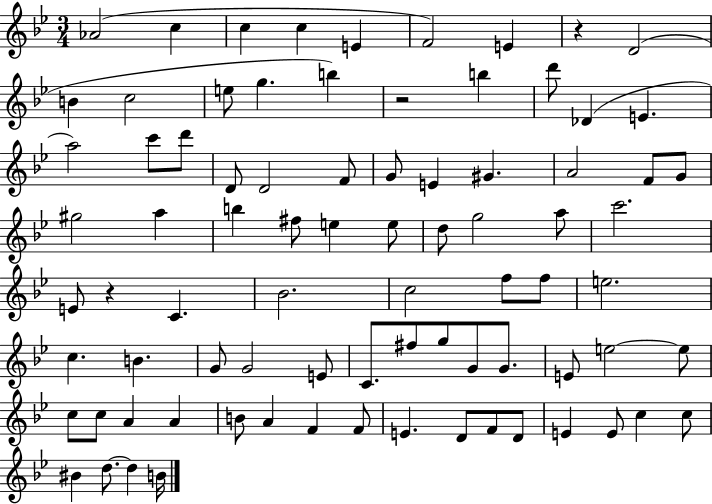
X:1
T:
M:3/4
L:1/8
K:Bb
(_A4 c2 | c2 c2 =E2 | F4) =E2 | z2 (D4 |
=B2 c4 | =e g3 =b2) | z4 =b2 | d' (_D2 =E3 |
a4) c' d' | D D4 F | G =E2 ^G3 | A4 F G |
^g4 a2 | =b2 ^f =e2 =e | d g4 a | c'6 |
=E z2 C3 | B6 | c4 f f | =e6 |
c3 =B3 | G G4 =E | C3/2 ^f g G G3/2 | =E =e4- =e |
c c A2 A2 | =B A2 F2 F | =E3 D F D | =E2 =E c2 c |
^B2 d3/2- d2 =B/2 |]